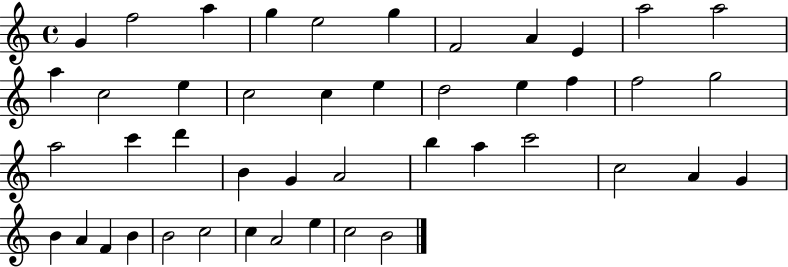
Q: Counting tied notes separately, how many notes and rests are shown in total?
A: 45